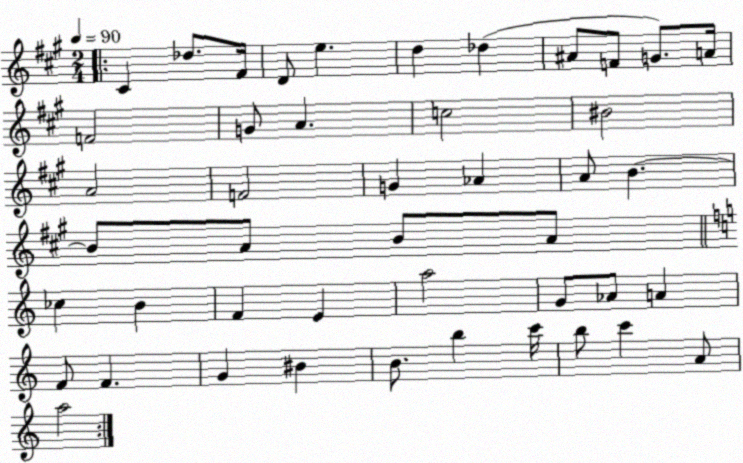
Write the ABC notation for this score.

X:1
T:
M:2/4
L:1/8
Q:1/4=90
K:A
|: C2 _d3/2 F/2 | D e3 | d2 (_d2 | ^A =F =G3/2) =A/2 |
=F4 | =G A3 | =c4 | ^B4 |
A4 | =F4 | =G2 _A2 | A B3- |
B A B A ||
K:Am
_c2 B2 | F2 E2 | a4 | G _A =A2 |
F F3 | G2 ^B2 | B3/2 b2 c'/2 | b c'2 A |
a4 :|